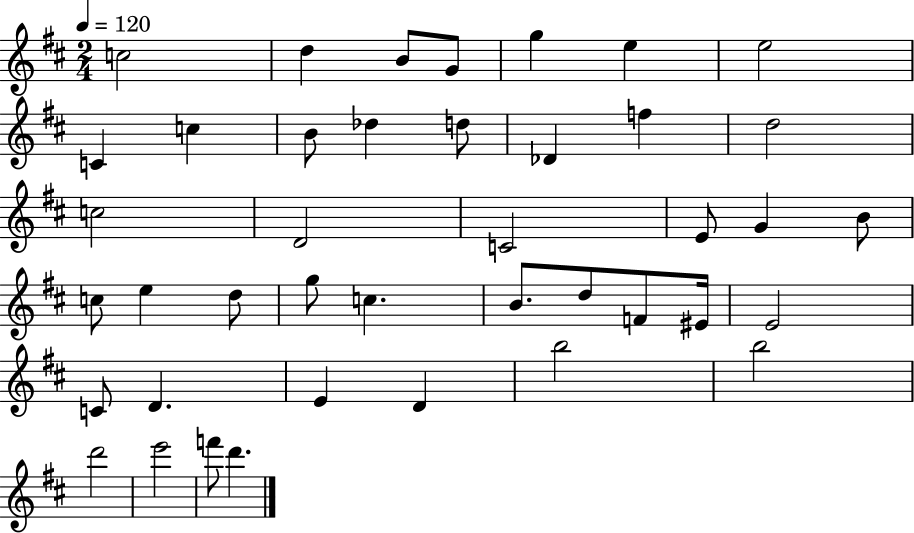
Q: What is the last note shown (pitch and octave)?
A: D6